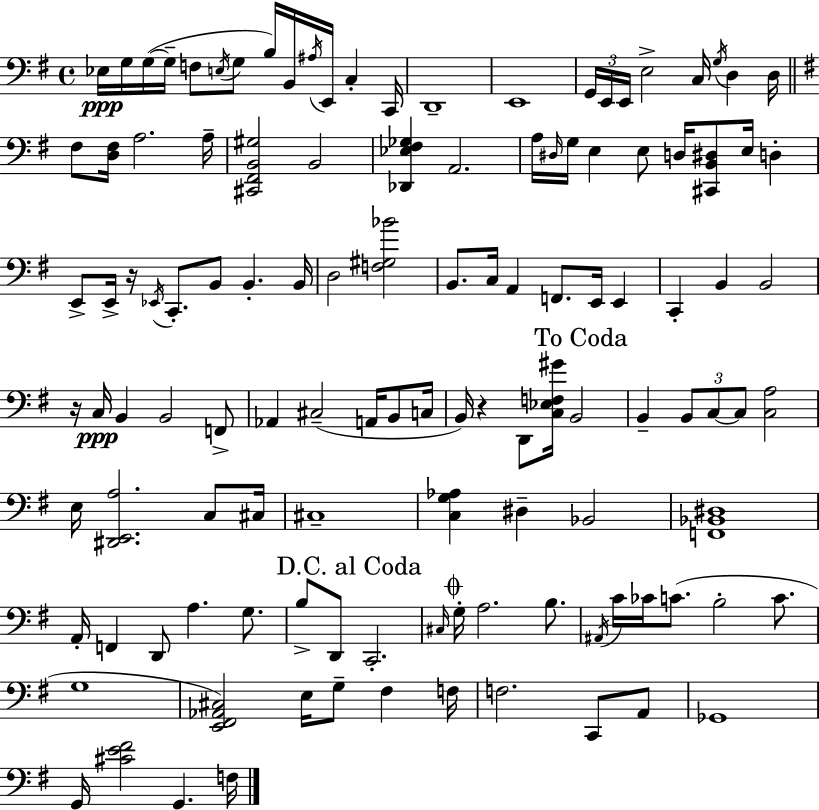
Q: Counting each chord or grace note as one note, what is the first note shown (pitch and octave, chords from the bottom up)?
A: Eb3